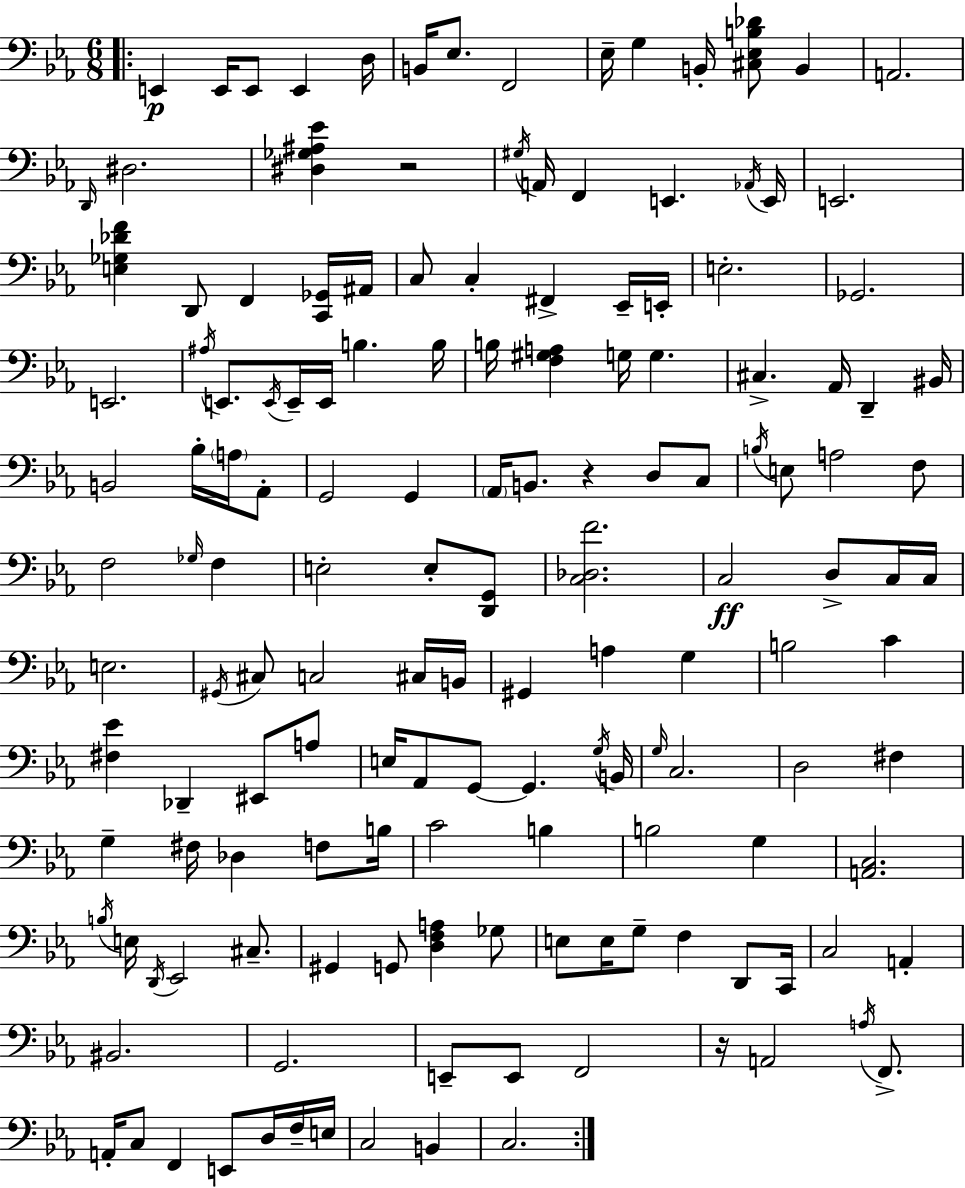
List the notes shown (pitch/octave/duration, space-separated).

E2/q E2/s E2/e E2/q D3/s B2/s Eb3/e. F2/h Eb3/s G3/q B2/s [C#3,Eb3,B3,Db4]/e B2/q A2/h. {D2/s} D#3/h. [D#3,Gb3,A#3,Eb4]/q R/h {G#3/s} A2/s F2/q E2/q. {Ab2/s} E2/s E2/h. [E3,Gb3,Db4,F4]/q D2/e F2/q [C2,Gb2]/s A#2/s C3/e C3/q F#2/q Eb2/s E2/s E3/h. Gb2/h. E2/h. {A#3/s} E2/e. {E2/s} E2/s E2/s B3/q. B3/s B3/s [F3,G#3,A3]/q G3/s G3/q. C#3/q. Ab2/s D2/q B#2/s B2/h Bb3/s A3/s Ab2/e G2/h G2/q Ab2/s B2/e. R/q D3/e C3/e {B3/s} E3/e A3/h F3/e F3/h {Gb3/s} F3/q E3/h E3/e [D2,G2]/e [C3,Db3,F4]/h. C3/h D3/e C3/s C3/s E3/h. {G#2/s} C#3/e C3/h C#3/s B2/s G#2/q A3/q G3/q B3/h C4/q [F#3,Eb4]/q Db2/q E#2/e A3/e E3/s Ab2/e G2/e G2/q. {G3/s} B2/s {G3/s} C3/h. D3/h F#3/q G3/q F#3/s Db3/q F3/e B3/s C4/h B3/q B3/h G3/q [A2,C3]/h. {B3/s} E3/s {D2/s} Eb2/h C#3/e. G#2/q G2/e [D3,F3,A3]/q Gb3/e E3/e E3/s G3/e F3/q D2/e C2/s C3/h A2/q B#2/h. G2/h. E2/e E2/e F2/h R/s A2/h {A3/s} F2/e. A2/s C3/e F2/q E2/e D3/s F3/s E3/s C3/h B2/q C3/h.